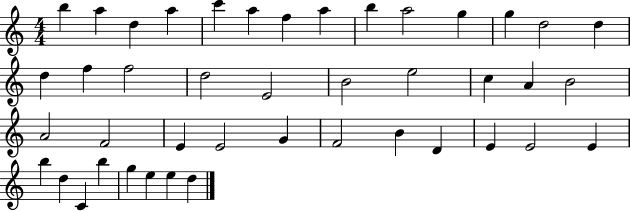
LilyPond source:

{
  \clef treble
  \numericTimeSignature
  \time 4/4
  \key c \major
  b''4 a''4 d''4 a''4 | c'''4 a''4 f''4 a''4 | b''4 a''2 g''4 | g''4 d''2 d''4 | \break d''4 f''4 f''2 | d''2 e'2 | b'2 e''2 | c''4 a'4 b'2 | \break a'2 f'2 | e'4 e'2 g'4 | f'2 b'4 d'4 | e'4 e'2 e'4 | \break b''4 d''4 c'4 b''4 | g''4 e''4 e''4 d''4 | \bar "|."
}